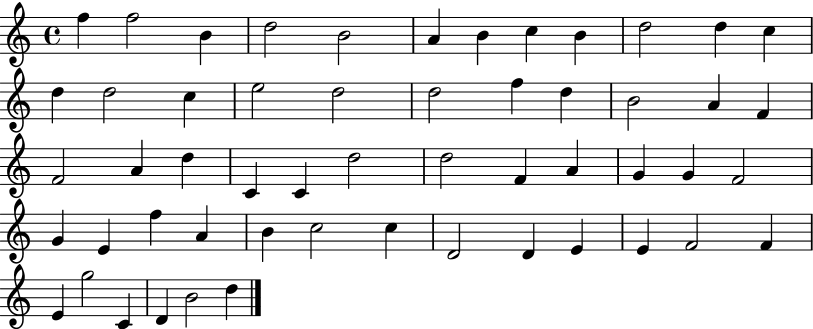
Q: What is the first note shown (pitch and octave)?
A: F5